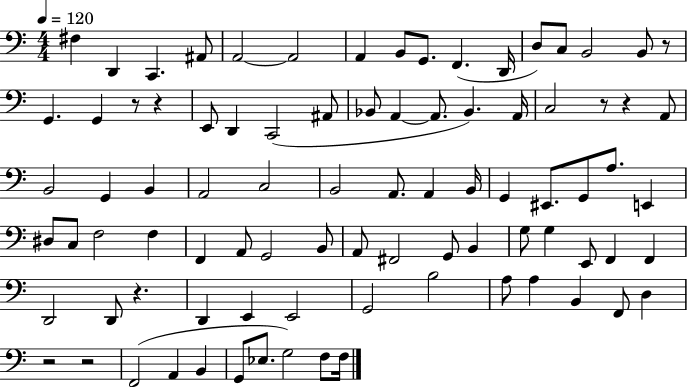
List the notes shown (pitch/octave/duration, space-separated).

F#3/q D2/q C2/q. A#2/e A2/h A2/h A2/q B2/e G2/e. F2/q. D2/s D3/e C3/e B2/h B2/e R/e G2/q. G2/q R/e R/q E2/e D2/q C2/h A#2/e Bb2/e A2/q A2/e. Bb2/q. A2/s C3/h R/e R/q A2/e B2/h G2/q B2/q A2/h C3/h B2/h A2/e. A2/q B2/s G2/q E#2/e. G2/e A3/e. E2/q D#3/e C3/e F3/h F3/q F2/q A2/e G2/h B2/e A2/e F#2/h G2/e B2/q G3/e G3/q E2/e F2/q F2/q D2/h D2/e R/q. D2/q E2/q E2/h G2/h B3/h A3/e A3/q B2/q F2/e D3/q R/h R/h F2/h A2/q B2/q G2/e Eb3/e. G3/h F3/e F3/s